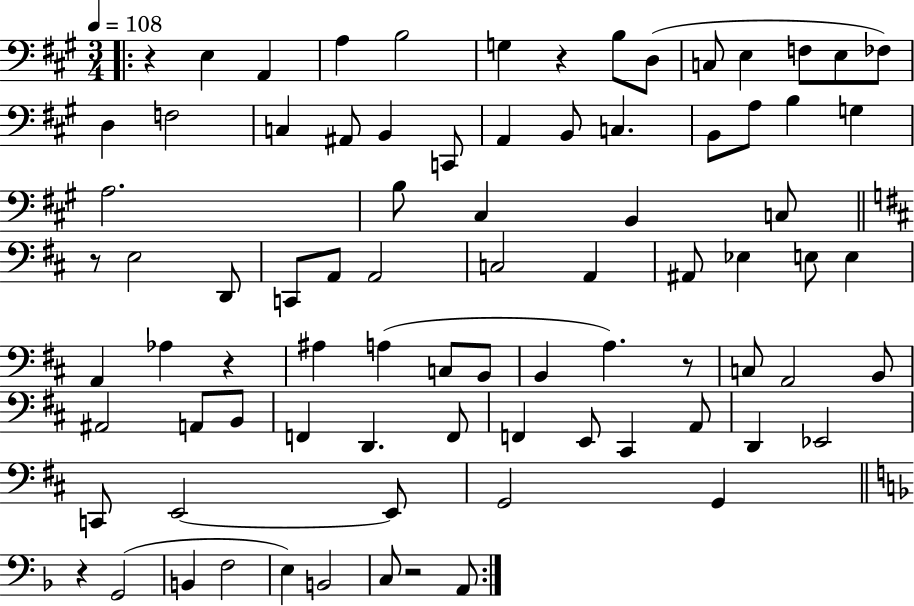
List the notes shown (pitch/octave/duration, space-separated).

R/q E3/q A2/q A3/q B3/h G3/q R/q B3/e D3/e C3/e E3/q F3/e E3/e Fb3/e D3/q F3/h C3/q A#2/e B2/q C2/e A2/q B2/e C3/q. B2/e A3/e B3/q G3/q A3/h. B3/e C#3/q B2/q C3/e R/e E3/h D2/e C2/e A2/e A2/h C3/h A2/q A#2/e Eb3/q E3/e E3/q A2/q Ab3/q R/q A#3/q A3/q C3/e B2/e B2/q A3/q. R/e C3/e A2/h B2/e A#2/h A2/e B2/e F2/q D2/q. F2/e F2/q E2/e C#2/q A2/e D2/q Eb2/h C2/e E2/h E2/e G2/h G2/q R/q G2/h B2/q F3/h E3/q B2/h C3/e R/h A2/e